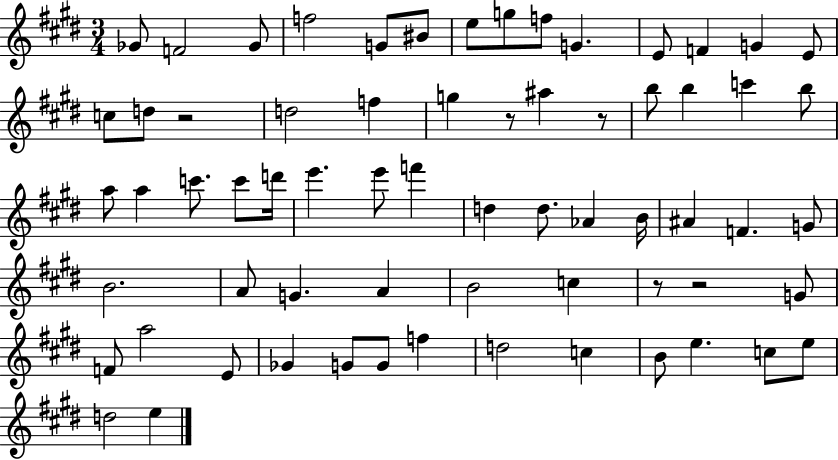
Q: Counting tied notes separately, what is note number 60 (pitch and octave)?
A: D5